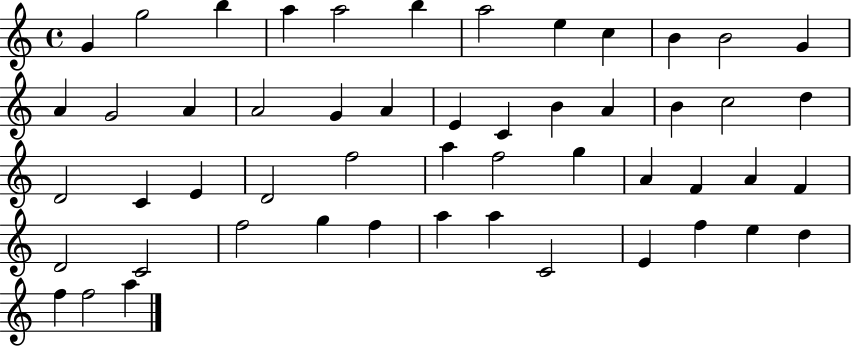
G4/q G5/h B5/q A5/q A5/h B5/q A5/h E5/q C5/q B4/q B4/h G4/q A4/q G4/h A4/q A4/h G4/q A4/q E4/q C4/q B4/q A4/q B4/q C5/h D5/q D4/h C4/q E4/q D4/h F5/h A5/q F5/h G5/q A4/q F4/q A4/q F4/q D4/h C4/h F5/h G5/q F5/q A5/q A5/q C4/h E4/q F5/q E5/q D5/q F5/q F5/h A5/q